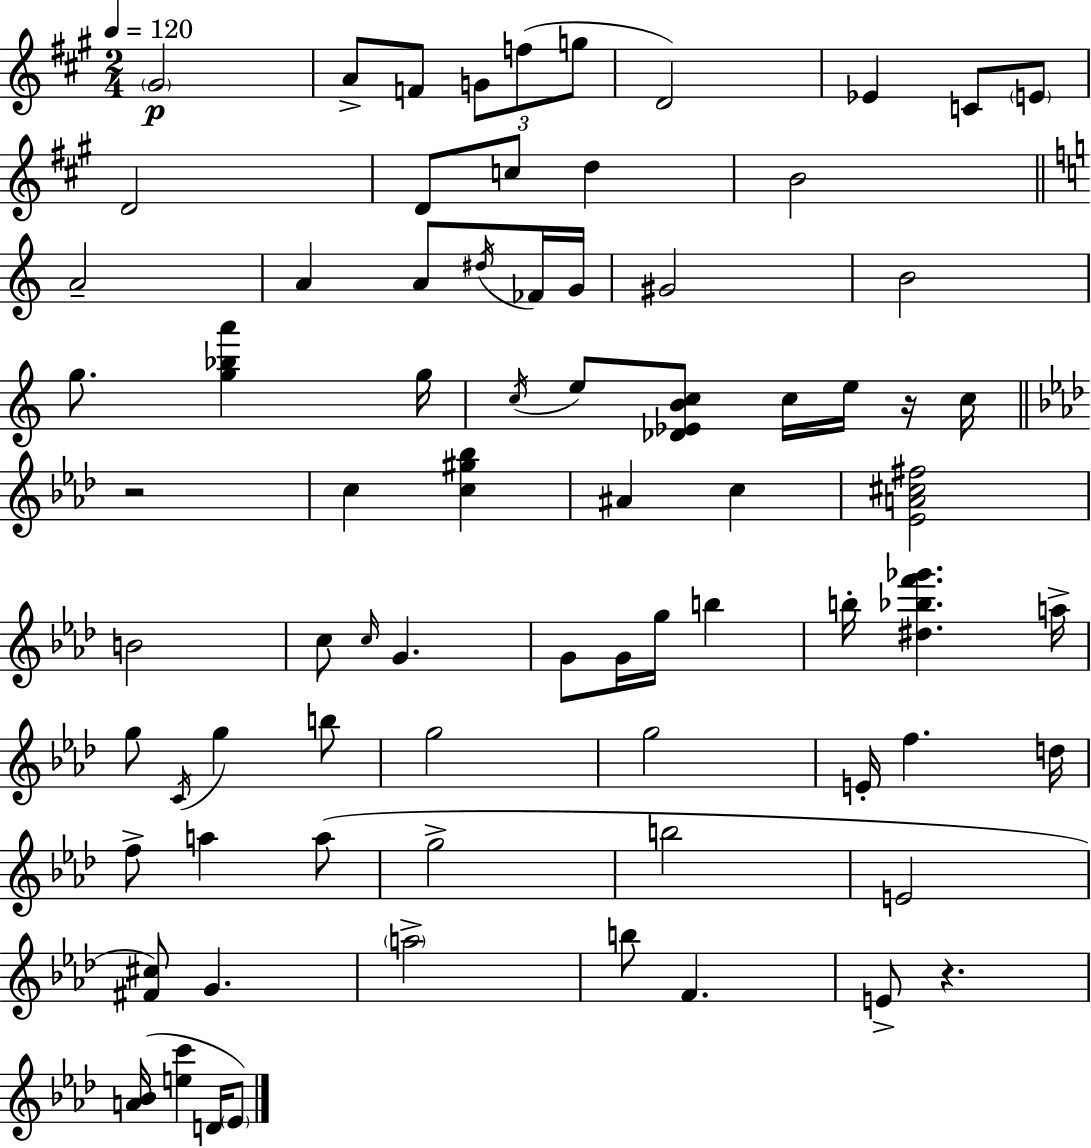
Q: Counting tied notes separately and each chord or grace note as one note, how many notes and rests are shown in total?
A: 76